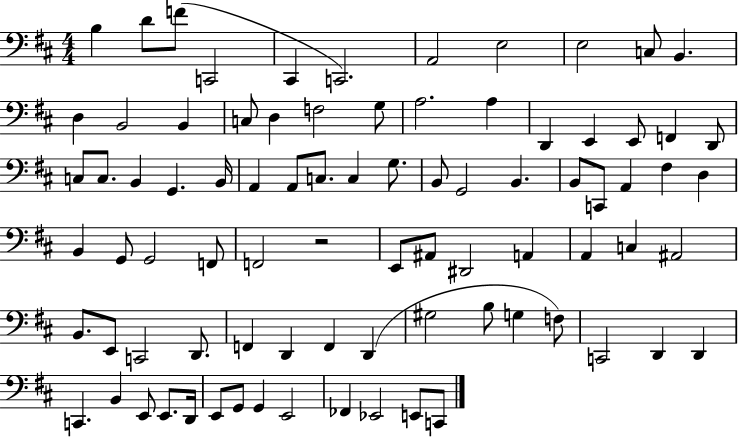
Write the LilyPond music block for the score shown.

{
  \clef bass
  \numericTimeSignature
  \time 4/4
  \key d \major
  b4 d'8 f'8( c,2 | cis,4 c,2.) | a,2 e2 | e2 c8 b,4. | \break d4 b,2 b,4 | c8 d4 f2 g8 | a2. a4 | d,4 e,4 e,8 f,4 d,8 | \break c8 c8. b,4 g,4. b,16 | a,4 a,8 c8. c4 g8. | b,8 g,2 b,4. | b,8 c,8 a,4 fis4 d4 | \break b,4 g,8 g,2 f,8 | f,2 r2 | e,8 ais,8 dis,2 a,4 | a,4 c4 ais,2 | \break b,8. e,8 c,2 d,8. | f,4 d,4 f,4 d,4( | gis2 b8 g4 f8) | c,2 d,4 d,4 | \break c,4. b,4 e,8 e,8. d,16 | e,8 g,8 g,4 e,2 | fes,4 ees,2 e,8 c,8 | \bar "|."
}